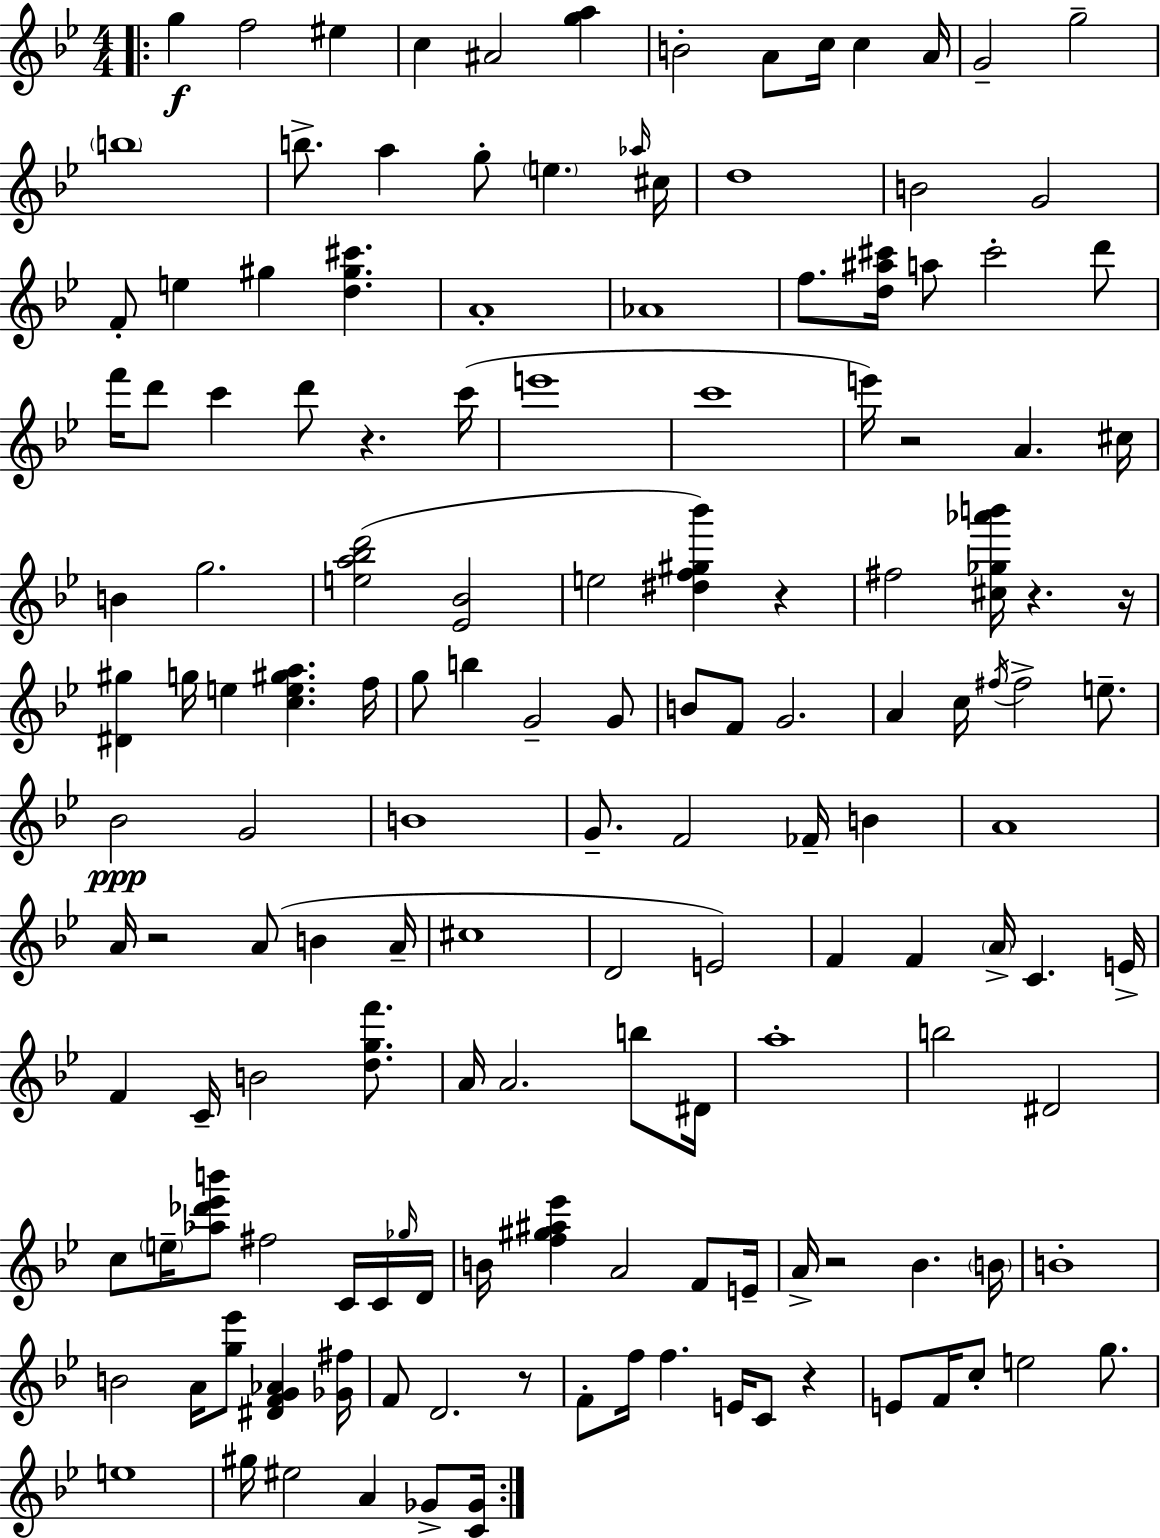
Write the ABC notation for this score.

X:1
T:
M:4/4
L:1/8
K:Gm
|: !f!g2 f4 ^e2 | c2 ^A4 [g=a]2 | .=B4 A c/2 c2 A/2 | !tenuto!G4 !tenuto!g4 |
=b8 | !accent!=b3/2 a2 .g =e3 {_a/2} ^c/2 | d8 | =B4 G4 |
.F =e2 ^g2 [d^g^c']3 | .A8 | _A8 | f3/2 [d^a^c']/2 =a .^c'4 d' |
f'/2 d' c'2 d' z3 (c'/2 | =e'8 | c'8 | =e'/2) z4 A3 ^c/2 |
=B2 g6 | ([=eabd']4 [_EB]4 | =e4 [^df^gb']2) z2 | ^f4 [^c_g_a'=b']/2 z3 z/2 |
[^D^g]2 =g/2 =e2 [c=e^ga]3 f/2 | g =b2 !tenuto!G4 G | =B F G6 | A2 c/2 {/^f/2} !accent!^f4 !tenuto!=e3/2 |
!ppp!B4 G4 | =B8 | !tenuto!G3/2 F4 !tenuto!_F/2 =B2 | A8 |
A/2 z4 (A =B2 !tenuto!A/2 | ^c8 | D4 =E4) | F2 F2 !accent!A/2 C3 !accent!=E/2 |
F2 !tenuto!C/2 =B4 [dgf']3/2 | A/2 A6 =b ^D/2 | .a8 | =b4 ^D4 |
c !tenuto!=e/2 [_a_d'_e'=b'] ^f4 C/2 C/2 {_g/2} =D/2 | =B/2 [f^g^ae']2 =A4 F !tenuto!=E/2 | !accent!A/2 z4 B3 =B/2 | .=B8 |
=B4 A/2 [ge'] [^DFG_A]2 [_G^f]/2 | F D6 z | .F f/2 f3 =E/2 C z2 | =E F/2 .c =e4 g3/2 |
=e8 | ^g/2 ^e4 A2 !accent!_G [C_G]/2 :|